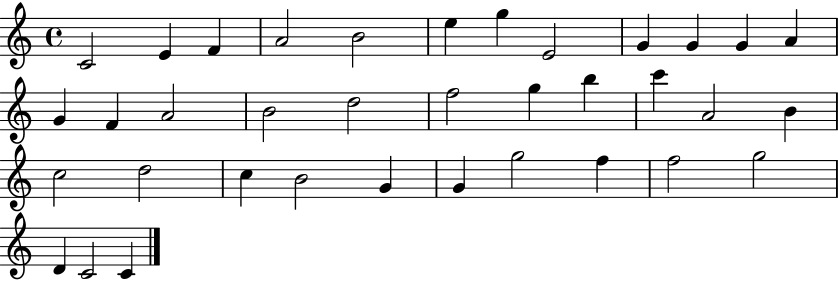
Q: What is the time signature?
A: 4/4